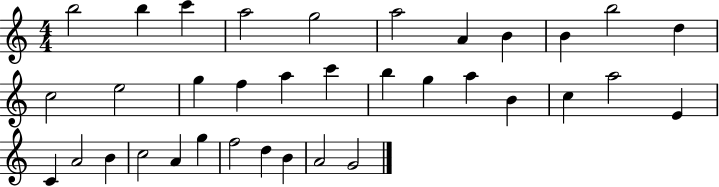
B5/h B5/q C6/q A5/h G5/h A5/h A4/q B4/q B4/q B5/h D5/q C5/h E5/h G5/q F5/q A5/q C6/q B5/q G5/q A5/q B4/q C5/q A5/h E4/q C4/q A4/h B4/q C5/h A4/q G5/q F5/h D5/q B4/q A4/h G4/h